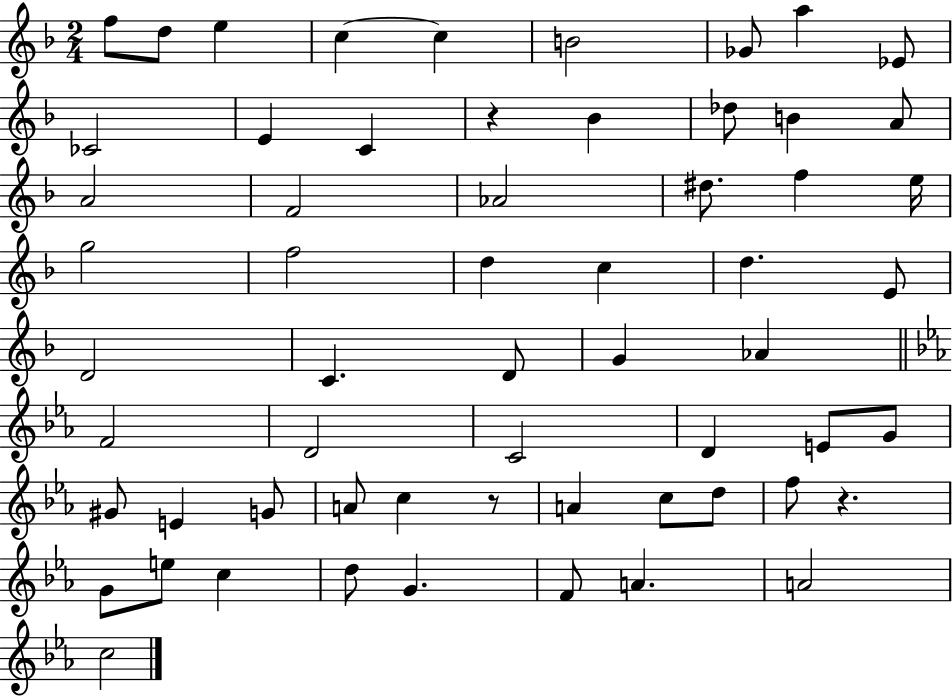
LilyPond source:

{
  \clef treble
  \numericTimeSignature
  \time 2/4
  \key f \major
  f''8 d''8 e''4 | c''4~ c''4 | b'2 | ges'8 a''4 ees'8 | \break ces'2 | e'4 c'4 | r4 bes'4 | des''8 b'4 a'8 | \break a'2 | f'2 | aes'2 | dis''8. f''4 e''16 | \break g''2 | f''2 | d''4 c''4 | d''4. e'8 | \break d'2 | c'4. d'8 | g'4 aes'4 | \bar "||" \break \key ees \major f'2 | d'2 | c'2 | d'4 e'8 g'8 | \break gis'8 e'4 g'8 | a'8 c''4 r8 | a'4 c''8 d''8 | f''8 r4. | \break g'8 e''8 c''4 | d''8 g'4. | f'8 a'4. | a'2 | \break c''2 | \bar "|."
}